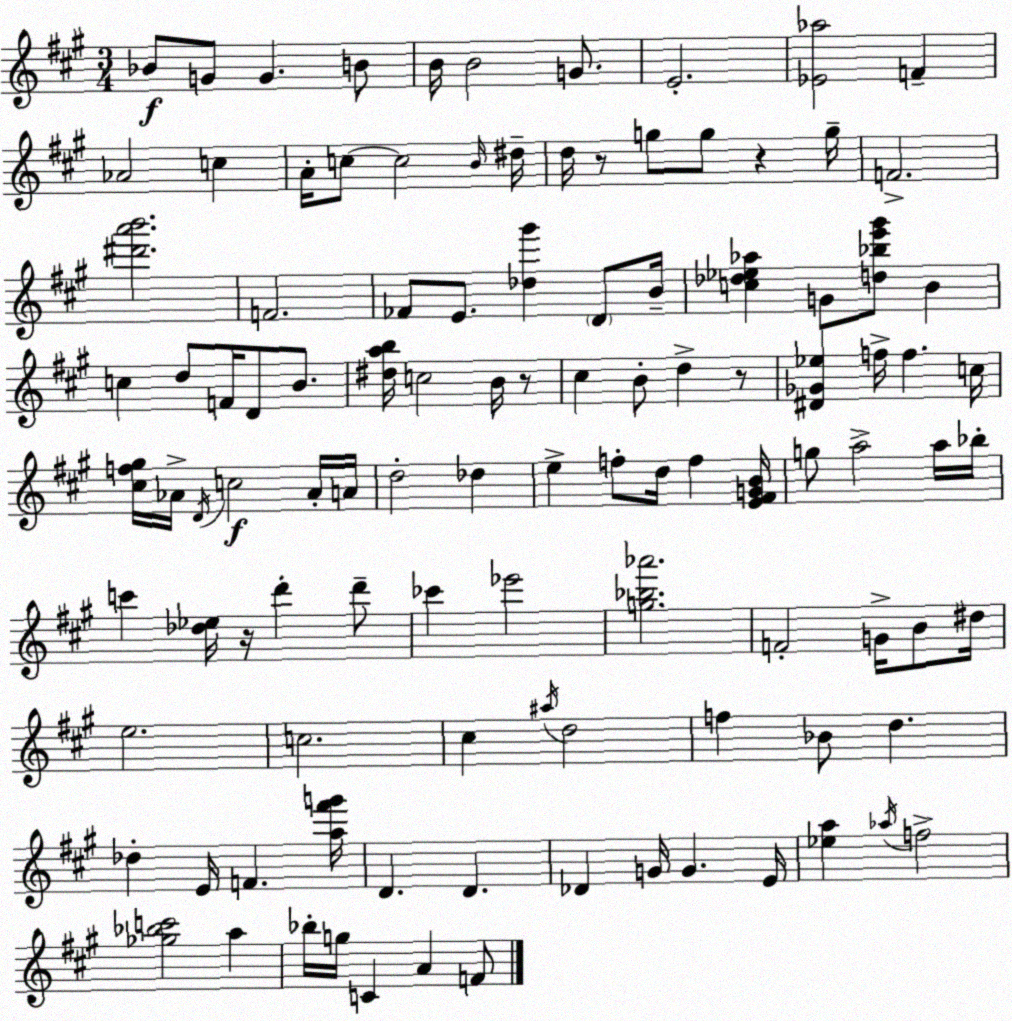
X:1
T:
M:3/4
L:1/8
K:A
!f!_B =G =G3 =B | B/2 B4 =G3/2 | .E6 | [_E_a]4 !tenuto!=F2 |
_A4 =c2 | .A/2 =c- =c4 {B/2} !tenuto!^d/2 | d/2 z =g =g z2 !tenuto!=g/2 | !accent!=F6 |
[^d'a'b']6 | =F6 | _F E3/2 [_dg']2 =D !tenuto!B/2 | [=c_d_e_a]2 =G [=d_b=e'^g'] =B2 |
=c2 d =F/2 D B3/2 | [^dab]/2 =c4 B/2 z | c2 .B !accent!d2 z | [^D_G_e]2 !accent!=f/2 =f3 =c/2 |
[c=fg]/2 !accent!_A/2 {/D/2} !f!=c4 ._A/2 =A/2 | .d4 _d2 | !accent!e2 .=f d/2 =f2 [E^F=GB]/2 | =g !accent!a4 a/2 ._b/2 |
=c'2 [_d_e]/2 z/2 .=d'2 !tenuto!=d' | _c'2 _e'4 | [=g_b_a']6 | .=F4 !accent!=G/2 B ^d/2 |
e6 | =c6 | c2 {/^a/2} d4 | =f2 _B d3 |
._d2 E/2 =F3 [a^f'=g']/2 | D3 D3 | _D2 =G/2 =G3 E/2 | [_ea]2 {/_a/2} !accent!=f4 |
[_g_b=c']4 a2 | ._b/2 =g/2 =C2 A2 =F |]